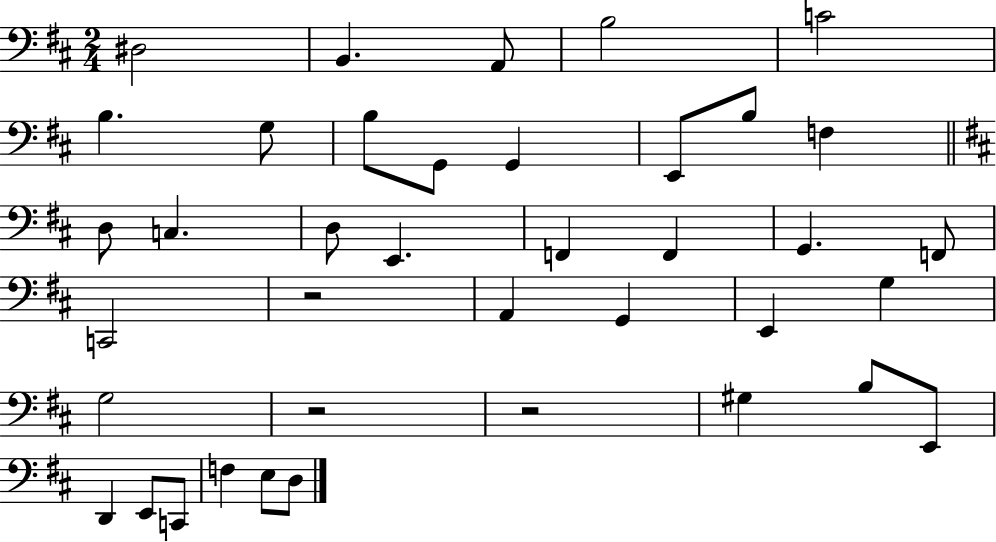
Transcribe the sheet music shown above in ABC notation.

X:1
T:
M:2/4
L:1/8
K:D clef=bass
^D,4 | B,,3 A,, | B,4 | =C4 |
B,3 G, | B, G,, G,,2 | E,, B, =F,2 ||
K:Bm clef=bass
D, =C,3 | D, E,,3 | =F,,2 =F,,2 | G,,3 =F,, |
=C,,4 | z4 | A,,2 G,,2 | E,,2 G,2 |
G,4 | z4 | z4 | ^G,2 B, E,, |
D,,2 E,, =C,, | =F,2 E, D, |]